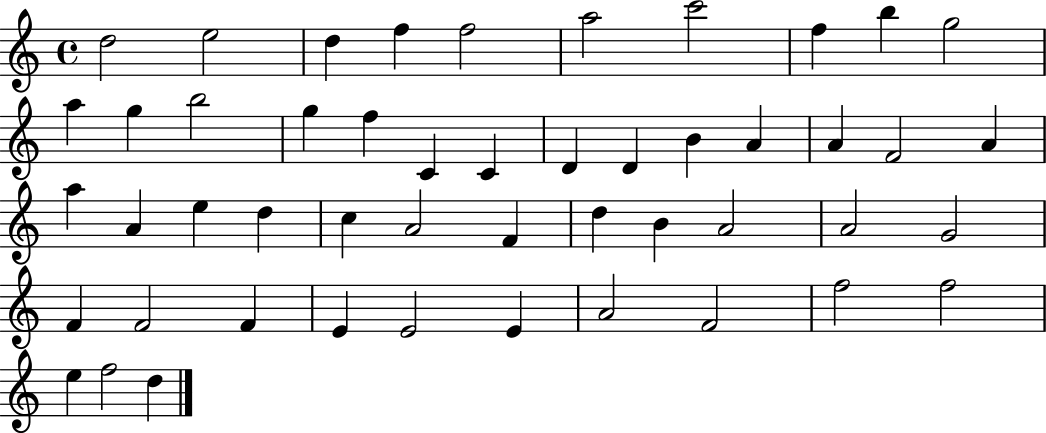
D5/h E5/h D5/q F5/q F5/h A5/h C6/h F5/q B5/q G5/h A5/q G5/q B5/h G5/q F5/q C4/q C4/q D4/q D4/q B4/q A4/q A4/q F4/h A4/q A5/q A4/q E5/q D5/q C5/q A4/h F4/q D5/q B4/q A4/h A4/h G4/h F4/q F4/h F4/q E4/q E4/h E4/q A4/h F4/h F5/h F5/h E5/q F5/h D5/q